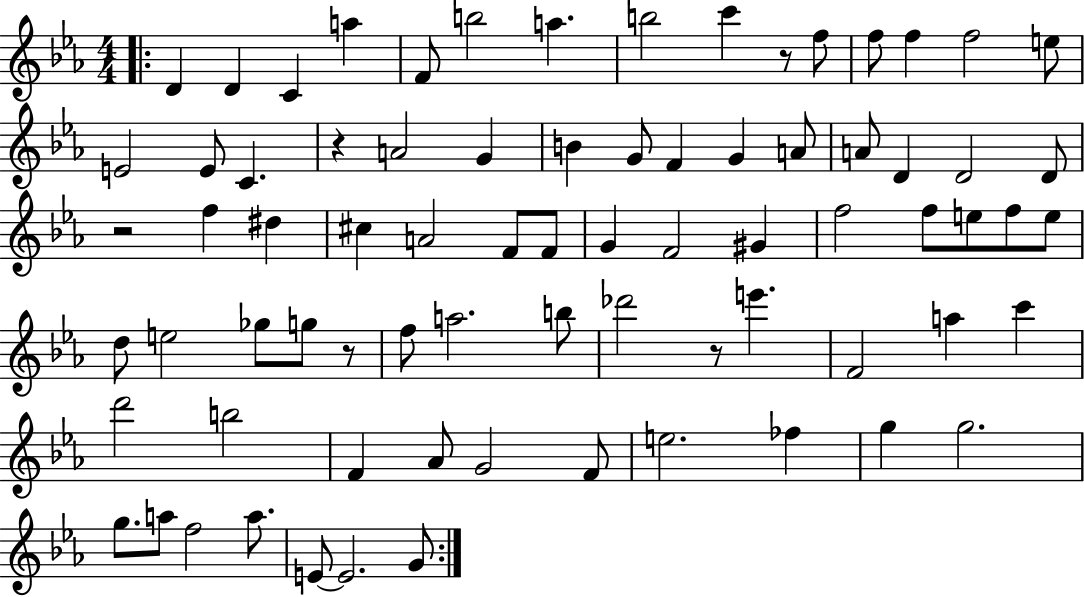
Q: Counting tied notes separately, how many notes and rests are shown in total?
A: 76